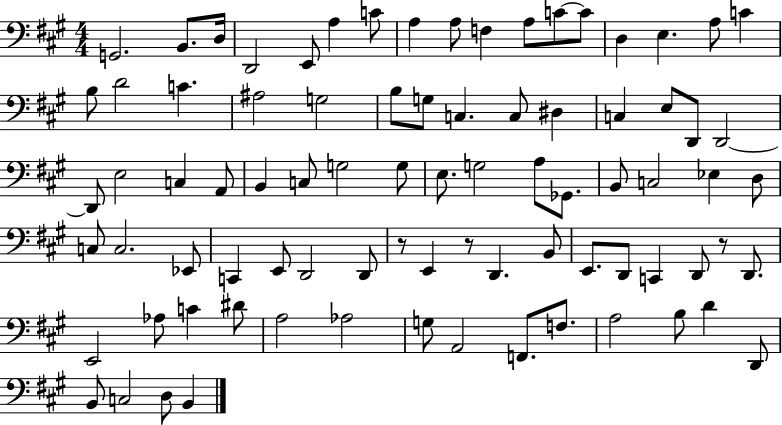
{
  \clef bass
  \numericTimeSignature
  \time 4/4
  \key a \major
  g,2. b,8. d16 | d,2 e,8 a4 c'8 | a4 a8 f4 a8 c'8~ c'8 | d4 e4. a8 c'4 | \break b8 d'2 c'4. | ais2 g2 | b8 g8 c4. c8 dis4 | c4 e8 d,8 d,2~ | \break d,8 e2 c4 a,8 | b,4 c8 g2 g8 | e8. g2 a8 ges,8. | b,8 c2 ees4 d8 | \break c8 c2. ees,8 | c,4 e,8 d,2 d,8 | r8 e,4 r8 d,4. b,8 | e,8. d,8 c,4 d,8 r8 d,8. | \break e,2 aes8 c'4 dis'8 | a2 aes2 | g8 a,2 f,8. f8. | a2 b8 d'4 d,8 | \break b,8 c2 d8 b,4 | \bar "|."
}